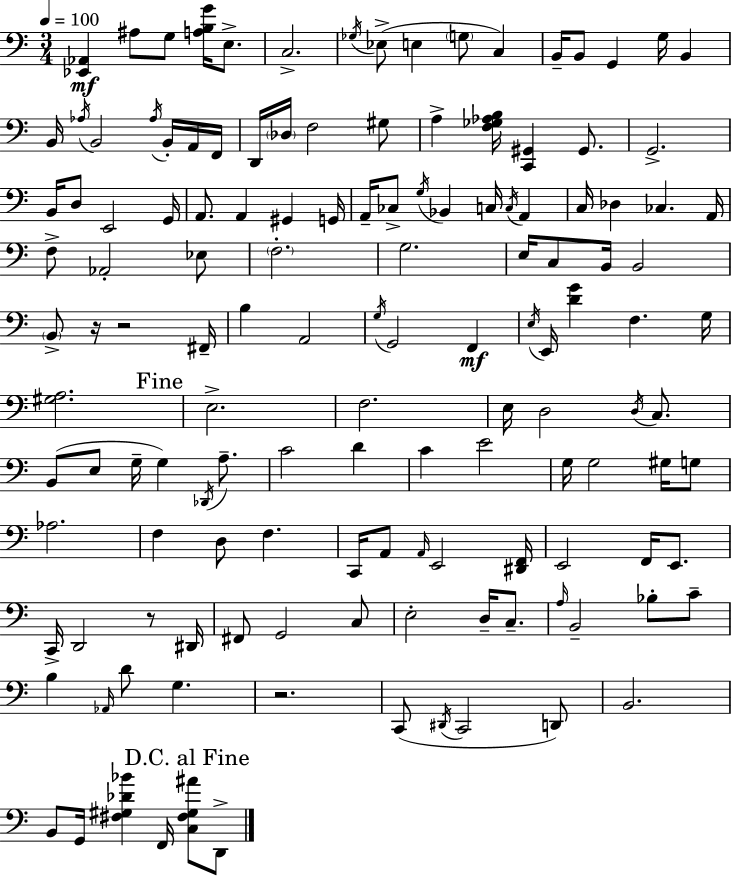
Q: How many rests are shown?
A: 4